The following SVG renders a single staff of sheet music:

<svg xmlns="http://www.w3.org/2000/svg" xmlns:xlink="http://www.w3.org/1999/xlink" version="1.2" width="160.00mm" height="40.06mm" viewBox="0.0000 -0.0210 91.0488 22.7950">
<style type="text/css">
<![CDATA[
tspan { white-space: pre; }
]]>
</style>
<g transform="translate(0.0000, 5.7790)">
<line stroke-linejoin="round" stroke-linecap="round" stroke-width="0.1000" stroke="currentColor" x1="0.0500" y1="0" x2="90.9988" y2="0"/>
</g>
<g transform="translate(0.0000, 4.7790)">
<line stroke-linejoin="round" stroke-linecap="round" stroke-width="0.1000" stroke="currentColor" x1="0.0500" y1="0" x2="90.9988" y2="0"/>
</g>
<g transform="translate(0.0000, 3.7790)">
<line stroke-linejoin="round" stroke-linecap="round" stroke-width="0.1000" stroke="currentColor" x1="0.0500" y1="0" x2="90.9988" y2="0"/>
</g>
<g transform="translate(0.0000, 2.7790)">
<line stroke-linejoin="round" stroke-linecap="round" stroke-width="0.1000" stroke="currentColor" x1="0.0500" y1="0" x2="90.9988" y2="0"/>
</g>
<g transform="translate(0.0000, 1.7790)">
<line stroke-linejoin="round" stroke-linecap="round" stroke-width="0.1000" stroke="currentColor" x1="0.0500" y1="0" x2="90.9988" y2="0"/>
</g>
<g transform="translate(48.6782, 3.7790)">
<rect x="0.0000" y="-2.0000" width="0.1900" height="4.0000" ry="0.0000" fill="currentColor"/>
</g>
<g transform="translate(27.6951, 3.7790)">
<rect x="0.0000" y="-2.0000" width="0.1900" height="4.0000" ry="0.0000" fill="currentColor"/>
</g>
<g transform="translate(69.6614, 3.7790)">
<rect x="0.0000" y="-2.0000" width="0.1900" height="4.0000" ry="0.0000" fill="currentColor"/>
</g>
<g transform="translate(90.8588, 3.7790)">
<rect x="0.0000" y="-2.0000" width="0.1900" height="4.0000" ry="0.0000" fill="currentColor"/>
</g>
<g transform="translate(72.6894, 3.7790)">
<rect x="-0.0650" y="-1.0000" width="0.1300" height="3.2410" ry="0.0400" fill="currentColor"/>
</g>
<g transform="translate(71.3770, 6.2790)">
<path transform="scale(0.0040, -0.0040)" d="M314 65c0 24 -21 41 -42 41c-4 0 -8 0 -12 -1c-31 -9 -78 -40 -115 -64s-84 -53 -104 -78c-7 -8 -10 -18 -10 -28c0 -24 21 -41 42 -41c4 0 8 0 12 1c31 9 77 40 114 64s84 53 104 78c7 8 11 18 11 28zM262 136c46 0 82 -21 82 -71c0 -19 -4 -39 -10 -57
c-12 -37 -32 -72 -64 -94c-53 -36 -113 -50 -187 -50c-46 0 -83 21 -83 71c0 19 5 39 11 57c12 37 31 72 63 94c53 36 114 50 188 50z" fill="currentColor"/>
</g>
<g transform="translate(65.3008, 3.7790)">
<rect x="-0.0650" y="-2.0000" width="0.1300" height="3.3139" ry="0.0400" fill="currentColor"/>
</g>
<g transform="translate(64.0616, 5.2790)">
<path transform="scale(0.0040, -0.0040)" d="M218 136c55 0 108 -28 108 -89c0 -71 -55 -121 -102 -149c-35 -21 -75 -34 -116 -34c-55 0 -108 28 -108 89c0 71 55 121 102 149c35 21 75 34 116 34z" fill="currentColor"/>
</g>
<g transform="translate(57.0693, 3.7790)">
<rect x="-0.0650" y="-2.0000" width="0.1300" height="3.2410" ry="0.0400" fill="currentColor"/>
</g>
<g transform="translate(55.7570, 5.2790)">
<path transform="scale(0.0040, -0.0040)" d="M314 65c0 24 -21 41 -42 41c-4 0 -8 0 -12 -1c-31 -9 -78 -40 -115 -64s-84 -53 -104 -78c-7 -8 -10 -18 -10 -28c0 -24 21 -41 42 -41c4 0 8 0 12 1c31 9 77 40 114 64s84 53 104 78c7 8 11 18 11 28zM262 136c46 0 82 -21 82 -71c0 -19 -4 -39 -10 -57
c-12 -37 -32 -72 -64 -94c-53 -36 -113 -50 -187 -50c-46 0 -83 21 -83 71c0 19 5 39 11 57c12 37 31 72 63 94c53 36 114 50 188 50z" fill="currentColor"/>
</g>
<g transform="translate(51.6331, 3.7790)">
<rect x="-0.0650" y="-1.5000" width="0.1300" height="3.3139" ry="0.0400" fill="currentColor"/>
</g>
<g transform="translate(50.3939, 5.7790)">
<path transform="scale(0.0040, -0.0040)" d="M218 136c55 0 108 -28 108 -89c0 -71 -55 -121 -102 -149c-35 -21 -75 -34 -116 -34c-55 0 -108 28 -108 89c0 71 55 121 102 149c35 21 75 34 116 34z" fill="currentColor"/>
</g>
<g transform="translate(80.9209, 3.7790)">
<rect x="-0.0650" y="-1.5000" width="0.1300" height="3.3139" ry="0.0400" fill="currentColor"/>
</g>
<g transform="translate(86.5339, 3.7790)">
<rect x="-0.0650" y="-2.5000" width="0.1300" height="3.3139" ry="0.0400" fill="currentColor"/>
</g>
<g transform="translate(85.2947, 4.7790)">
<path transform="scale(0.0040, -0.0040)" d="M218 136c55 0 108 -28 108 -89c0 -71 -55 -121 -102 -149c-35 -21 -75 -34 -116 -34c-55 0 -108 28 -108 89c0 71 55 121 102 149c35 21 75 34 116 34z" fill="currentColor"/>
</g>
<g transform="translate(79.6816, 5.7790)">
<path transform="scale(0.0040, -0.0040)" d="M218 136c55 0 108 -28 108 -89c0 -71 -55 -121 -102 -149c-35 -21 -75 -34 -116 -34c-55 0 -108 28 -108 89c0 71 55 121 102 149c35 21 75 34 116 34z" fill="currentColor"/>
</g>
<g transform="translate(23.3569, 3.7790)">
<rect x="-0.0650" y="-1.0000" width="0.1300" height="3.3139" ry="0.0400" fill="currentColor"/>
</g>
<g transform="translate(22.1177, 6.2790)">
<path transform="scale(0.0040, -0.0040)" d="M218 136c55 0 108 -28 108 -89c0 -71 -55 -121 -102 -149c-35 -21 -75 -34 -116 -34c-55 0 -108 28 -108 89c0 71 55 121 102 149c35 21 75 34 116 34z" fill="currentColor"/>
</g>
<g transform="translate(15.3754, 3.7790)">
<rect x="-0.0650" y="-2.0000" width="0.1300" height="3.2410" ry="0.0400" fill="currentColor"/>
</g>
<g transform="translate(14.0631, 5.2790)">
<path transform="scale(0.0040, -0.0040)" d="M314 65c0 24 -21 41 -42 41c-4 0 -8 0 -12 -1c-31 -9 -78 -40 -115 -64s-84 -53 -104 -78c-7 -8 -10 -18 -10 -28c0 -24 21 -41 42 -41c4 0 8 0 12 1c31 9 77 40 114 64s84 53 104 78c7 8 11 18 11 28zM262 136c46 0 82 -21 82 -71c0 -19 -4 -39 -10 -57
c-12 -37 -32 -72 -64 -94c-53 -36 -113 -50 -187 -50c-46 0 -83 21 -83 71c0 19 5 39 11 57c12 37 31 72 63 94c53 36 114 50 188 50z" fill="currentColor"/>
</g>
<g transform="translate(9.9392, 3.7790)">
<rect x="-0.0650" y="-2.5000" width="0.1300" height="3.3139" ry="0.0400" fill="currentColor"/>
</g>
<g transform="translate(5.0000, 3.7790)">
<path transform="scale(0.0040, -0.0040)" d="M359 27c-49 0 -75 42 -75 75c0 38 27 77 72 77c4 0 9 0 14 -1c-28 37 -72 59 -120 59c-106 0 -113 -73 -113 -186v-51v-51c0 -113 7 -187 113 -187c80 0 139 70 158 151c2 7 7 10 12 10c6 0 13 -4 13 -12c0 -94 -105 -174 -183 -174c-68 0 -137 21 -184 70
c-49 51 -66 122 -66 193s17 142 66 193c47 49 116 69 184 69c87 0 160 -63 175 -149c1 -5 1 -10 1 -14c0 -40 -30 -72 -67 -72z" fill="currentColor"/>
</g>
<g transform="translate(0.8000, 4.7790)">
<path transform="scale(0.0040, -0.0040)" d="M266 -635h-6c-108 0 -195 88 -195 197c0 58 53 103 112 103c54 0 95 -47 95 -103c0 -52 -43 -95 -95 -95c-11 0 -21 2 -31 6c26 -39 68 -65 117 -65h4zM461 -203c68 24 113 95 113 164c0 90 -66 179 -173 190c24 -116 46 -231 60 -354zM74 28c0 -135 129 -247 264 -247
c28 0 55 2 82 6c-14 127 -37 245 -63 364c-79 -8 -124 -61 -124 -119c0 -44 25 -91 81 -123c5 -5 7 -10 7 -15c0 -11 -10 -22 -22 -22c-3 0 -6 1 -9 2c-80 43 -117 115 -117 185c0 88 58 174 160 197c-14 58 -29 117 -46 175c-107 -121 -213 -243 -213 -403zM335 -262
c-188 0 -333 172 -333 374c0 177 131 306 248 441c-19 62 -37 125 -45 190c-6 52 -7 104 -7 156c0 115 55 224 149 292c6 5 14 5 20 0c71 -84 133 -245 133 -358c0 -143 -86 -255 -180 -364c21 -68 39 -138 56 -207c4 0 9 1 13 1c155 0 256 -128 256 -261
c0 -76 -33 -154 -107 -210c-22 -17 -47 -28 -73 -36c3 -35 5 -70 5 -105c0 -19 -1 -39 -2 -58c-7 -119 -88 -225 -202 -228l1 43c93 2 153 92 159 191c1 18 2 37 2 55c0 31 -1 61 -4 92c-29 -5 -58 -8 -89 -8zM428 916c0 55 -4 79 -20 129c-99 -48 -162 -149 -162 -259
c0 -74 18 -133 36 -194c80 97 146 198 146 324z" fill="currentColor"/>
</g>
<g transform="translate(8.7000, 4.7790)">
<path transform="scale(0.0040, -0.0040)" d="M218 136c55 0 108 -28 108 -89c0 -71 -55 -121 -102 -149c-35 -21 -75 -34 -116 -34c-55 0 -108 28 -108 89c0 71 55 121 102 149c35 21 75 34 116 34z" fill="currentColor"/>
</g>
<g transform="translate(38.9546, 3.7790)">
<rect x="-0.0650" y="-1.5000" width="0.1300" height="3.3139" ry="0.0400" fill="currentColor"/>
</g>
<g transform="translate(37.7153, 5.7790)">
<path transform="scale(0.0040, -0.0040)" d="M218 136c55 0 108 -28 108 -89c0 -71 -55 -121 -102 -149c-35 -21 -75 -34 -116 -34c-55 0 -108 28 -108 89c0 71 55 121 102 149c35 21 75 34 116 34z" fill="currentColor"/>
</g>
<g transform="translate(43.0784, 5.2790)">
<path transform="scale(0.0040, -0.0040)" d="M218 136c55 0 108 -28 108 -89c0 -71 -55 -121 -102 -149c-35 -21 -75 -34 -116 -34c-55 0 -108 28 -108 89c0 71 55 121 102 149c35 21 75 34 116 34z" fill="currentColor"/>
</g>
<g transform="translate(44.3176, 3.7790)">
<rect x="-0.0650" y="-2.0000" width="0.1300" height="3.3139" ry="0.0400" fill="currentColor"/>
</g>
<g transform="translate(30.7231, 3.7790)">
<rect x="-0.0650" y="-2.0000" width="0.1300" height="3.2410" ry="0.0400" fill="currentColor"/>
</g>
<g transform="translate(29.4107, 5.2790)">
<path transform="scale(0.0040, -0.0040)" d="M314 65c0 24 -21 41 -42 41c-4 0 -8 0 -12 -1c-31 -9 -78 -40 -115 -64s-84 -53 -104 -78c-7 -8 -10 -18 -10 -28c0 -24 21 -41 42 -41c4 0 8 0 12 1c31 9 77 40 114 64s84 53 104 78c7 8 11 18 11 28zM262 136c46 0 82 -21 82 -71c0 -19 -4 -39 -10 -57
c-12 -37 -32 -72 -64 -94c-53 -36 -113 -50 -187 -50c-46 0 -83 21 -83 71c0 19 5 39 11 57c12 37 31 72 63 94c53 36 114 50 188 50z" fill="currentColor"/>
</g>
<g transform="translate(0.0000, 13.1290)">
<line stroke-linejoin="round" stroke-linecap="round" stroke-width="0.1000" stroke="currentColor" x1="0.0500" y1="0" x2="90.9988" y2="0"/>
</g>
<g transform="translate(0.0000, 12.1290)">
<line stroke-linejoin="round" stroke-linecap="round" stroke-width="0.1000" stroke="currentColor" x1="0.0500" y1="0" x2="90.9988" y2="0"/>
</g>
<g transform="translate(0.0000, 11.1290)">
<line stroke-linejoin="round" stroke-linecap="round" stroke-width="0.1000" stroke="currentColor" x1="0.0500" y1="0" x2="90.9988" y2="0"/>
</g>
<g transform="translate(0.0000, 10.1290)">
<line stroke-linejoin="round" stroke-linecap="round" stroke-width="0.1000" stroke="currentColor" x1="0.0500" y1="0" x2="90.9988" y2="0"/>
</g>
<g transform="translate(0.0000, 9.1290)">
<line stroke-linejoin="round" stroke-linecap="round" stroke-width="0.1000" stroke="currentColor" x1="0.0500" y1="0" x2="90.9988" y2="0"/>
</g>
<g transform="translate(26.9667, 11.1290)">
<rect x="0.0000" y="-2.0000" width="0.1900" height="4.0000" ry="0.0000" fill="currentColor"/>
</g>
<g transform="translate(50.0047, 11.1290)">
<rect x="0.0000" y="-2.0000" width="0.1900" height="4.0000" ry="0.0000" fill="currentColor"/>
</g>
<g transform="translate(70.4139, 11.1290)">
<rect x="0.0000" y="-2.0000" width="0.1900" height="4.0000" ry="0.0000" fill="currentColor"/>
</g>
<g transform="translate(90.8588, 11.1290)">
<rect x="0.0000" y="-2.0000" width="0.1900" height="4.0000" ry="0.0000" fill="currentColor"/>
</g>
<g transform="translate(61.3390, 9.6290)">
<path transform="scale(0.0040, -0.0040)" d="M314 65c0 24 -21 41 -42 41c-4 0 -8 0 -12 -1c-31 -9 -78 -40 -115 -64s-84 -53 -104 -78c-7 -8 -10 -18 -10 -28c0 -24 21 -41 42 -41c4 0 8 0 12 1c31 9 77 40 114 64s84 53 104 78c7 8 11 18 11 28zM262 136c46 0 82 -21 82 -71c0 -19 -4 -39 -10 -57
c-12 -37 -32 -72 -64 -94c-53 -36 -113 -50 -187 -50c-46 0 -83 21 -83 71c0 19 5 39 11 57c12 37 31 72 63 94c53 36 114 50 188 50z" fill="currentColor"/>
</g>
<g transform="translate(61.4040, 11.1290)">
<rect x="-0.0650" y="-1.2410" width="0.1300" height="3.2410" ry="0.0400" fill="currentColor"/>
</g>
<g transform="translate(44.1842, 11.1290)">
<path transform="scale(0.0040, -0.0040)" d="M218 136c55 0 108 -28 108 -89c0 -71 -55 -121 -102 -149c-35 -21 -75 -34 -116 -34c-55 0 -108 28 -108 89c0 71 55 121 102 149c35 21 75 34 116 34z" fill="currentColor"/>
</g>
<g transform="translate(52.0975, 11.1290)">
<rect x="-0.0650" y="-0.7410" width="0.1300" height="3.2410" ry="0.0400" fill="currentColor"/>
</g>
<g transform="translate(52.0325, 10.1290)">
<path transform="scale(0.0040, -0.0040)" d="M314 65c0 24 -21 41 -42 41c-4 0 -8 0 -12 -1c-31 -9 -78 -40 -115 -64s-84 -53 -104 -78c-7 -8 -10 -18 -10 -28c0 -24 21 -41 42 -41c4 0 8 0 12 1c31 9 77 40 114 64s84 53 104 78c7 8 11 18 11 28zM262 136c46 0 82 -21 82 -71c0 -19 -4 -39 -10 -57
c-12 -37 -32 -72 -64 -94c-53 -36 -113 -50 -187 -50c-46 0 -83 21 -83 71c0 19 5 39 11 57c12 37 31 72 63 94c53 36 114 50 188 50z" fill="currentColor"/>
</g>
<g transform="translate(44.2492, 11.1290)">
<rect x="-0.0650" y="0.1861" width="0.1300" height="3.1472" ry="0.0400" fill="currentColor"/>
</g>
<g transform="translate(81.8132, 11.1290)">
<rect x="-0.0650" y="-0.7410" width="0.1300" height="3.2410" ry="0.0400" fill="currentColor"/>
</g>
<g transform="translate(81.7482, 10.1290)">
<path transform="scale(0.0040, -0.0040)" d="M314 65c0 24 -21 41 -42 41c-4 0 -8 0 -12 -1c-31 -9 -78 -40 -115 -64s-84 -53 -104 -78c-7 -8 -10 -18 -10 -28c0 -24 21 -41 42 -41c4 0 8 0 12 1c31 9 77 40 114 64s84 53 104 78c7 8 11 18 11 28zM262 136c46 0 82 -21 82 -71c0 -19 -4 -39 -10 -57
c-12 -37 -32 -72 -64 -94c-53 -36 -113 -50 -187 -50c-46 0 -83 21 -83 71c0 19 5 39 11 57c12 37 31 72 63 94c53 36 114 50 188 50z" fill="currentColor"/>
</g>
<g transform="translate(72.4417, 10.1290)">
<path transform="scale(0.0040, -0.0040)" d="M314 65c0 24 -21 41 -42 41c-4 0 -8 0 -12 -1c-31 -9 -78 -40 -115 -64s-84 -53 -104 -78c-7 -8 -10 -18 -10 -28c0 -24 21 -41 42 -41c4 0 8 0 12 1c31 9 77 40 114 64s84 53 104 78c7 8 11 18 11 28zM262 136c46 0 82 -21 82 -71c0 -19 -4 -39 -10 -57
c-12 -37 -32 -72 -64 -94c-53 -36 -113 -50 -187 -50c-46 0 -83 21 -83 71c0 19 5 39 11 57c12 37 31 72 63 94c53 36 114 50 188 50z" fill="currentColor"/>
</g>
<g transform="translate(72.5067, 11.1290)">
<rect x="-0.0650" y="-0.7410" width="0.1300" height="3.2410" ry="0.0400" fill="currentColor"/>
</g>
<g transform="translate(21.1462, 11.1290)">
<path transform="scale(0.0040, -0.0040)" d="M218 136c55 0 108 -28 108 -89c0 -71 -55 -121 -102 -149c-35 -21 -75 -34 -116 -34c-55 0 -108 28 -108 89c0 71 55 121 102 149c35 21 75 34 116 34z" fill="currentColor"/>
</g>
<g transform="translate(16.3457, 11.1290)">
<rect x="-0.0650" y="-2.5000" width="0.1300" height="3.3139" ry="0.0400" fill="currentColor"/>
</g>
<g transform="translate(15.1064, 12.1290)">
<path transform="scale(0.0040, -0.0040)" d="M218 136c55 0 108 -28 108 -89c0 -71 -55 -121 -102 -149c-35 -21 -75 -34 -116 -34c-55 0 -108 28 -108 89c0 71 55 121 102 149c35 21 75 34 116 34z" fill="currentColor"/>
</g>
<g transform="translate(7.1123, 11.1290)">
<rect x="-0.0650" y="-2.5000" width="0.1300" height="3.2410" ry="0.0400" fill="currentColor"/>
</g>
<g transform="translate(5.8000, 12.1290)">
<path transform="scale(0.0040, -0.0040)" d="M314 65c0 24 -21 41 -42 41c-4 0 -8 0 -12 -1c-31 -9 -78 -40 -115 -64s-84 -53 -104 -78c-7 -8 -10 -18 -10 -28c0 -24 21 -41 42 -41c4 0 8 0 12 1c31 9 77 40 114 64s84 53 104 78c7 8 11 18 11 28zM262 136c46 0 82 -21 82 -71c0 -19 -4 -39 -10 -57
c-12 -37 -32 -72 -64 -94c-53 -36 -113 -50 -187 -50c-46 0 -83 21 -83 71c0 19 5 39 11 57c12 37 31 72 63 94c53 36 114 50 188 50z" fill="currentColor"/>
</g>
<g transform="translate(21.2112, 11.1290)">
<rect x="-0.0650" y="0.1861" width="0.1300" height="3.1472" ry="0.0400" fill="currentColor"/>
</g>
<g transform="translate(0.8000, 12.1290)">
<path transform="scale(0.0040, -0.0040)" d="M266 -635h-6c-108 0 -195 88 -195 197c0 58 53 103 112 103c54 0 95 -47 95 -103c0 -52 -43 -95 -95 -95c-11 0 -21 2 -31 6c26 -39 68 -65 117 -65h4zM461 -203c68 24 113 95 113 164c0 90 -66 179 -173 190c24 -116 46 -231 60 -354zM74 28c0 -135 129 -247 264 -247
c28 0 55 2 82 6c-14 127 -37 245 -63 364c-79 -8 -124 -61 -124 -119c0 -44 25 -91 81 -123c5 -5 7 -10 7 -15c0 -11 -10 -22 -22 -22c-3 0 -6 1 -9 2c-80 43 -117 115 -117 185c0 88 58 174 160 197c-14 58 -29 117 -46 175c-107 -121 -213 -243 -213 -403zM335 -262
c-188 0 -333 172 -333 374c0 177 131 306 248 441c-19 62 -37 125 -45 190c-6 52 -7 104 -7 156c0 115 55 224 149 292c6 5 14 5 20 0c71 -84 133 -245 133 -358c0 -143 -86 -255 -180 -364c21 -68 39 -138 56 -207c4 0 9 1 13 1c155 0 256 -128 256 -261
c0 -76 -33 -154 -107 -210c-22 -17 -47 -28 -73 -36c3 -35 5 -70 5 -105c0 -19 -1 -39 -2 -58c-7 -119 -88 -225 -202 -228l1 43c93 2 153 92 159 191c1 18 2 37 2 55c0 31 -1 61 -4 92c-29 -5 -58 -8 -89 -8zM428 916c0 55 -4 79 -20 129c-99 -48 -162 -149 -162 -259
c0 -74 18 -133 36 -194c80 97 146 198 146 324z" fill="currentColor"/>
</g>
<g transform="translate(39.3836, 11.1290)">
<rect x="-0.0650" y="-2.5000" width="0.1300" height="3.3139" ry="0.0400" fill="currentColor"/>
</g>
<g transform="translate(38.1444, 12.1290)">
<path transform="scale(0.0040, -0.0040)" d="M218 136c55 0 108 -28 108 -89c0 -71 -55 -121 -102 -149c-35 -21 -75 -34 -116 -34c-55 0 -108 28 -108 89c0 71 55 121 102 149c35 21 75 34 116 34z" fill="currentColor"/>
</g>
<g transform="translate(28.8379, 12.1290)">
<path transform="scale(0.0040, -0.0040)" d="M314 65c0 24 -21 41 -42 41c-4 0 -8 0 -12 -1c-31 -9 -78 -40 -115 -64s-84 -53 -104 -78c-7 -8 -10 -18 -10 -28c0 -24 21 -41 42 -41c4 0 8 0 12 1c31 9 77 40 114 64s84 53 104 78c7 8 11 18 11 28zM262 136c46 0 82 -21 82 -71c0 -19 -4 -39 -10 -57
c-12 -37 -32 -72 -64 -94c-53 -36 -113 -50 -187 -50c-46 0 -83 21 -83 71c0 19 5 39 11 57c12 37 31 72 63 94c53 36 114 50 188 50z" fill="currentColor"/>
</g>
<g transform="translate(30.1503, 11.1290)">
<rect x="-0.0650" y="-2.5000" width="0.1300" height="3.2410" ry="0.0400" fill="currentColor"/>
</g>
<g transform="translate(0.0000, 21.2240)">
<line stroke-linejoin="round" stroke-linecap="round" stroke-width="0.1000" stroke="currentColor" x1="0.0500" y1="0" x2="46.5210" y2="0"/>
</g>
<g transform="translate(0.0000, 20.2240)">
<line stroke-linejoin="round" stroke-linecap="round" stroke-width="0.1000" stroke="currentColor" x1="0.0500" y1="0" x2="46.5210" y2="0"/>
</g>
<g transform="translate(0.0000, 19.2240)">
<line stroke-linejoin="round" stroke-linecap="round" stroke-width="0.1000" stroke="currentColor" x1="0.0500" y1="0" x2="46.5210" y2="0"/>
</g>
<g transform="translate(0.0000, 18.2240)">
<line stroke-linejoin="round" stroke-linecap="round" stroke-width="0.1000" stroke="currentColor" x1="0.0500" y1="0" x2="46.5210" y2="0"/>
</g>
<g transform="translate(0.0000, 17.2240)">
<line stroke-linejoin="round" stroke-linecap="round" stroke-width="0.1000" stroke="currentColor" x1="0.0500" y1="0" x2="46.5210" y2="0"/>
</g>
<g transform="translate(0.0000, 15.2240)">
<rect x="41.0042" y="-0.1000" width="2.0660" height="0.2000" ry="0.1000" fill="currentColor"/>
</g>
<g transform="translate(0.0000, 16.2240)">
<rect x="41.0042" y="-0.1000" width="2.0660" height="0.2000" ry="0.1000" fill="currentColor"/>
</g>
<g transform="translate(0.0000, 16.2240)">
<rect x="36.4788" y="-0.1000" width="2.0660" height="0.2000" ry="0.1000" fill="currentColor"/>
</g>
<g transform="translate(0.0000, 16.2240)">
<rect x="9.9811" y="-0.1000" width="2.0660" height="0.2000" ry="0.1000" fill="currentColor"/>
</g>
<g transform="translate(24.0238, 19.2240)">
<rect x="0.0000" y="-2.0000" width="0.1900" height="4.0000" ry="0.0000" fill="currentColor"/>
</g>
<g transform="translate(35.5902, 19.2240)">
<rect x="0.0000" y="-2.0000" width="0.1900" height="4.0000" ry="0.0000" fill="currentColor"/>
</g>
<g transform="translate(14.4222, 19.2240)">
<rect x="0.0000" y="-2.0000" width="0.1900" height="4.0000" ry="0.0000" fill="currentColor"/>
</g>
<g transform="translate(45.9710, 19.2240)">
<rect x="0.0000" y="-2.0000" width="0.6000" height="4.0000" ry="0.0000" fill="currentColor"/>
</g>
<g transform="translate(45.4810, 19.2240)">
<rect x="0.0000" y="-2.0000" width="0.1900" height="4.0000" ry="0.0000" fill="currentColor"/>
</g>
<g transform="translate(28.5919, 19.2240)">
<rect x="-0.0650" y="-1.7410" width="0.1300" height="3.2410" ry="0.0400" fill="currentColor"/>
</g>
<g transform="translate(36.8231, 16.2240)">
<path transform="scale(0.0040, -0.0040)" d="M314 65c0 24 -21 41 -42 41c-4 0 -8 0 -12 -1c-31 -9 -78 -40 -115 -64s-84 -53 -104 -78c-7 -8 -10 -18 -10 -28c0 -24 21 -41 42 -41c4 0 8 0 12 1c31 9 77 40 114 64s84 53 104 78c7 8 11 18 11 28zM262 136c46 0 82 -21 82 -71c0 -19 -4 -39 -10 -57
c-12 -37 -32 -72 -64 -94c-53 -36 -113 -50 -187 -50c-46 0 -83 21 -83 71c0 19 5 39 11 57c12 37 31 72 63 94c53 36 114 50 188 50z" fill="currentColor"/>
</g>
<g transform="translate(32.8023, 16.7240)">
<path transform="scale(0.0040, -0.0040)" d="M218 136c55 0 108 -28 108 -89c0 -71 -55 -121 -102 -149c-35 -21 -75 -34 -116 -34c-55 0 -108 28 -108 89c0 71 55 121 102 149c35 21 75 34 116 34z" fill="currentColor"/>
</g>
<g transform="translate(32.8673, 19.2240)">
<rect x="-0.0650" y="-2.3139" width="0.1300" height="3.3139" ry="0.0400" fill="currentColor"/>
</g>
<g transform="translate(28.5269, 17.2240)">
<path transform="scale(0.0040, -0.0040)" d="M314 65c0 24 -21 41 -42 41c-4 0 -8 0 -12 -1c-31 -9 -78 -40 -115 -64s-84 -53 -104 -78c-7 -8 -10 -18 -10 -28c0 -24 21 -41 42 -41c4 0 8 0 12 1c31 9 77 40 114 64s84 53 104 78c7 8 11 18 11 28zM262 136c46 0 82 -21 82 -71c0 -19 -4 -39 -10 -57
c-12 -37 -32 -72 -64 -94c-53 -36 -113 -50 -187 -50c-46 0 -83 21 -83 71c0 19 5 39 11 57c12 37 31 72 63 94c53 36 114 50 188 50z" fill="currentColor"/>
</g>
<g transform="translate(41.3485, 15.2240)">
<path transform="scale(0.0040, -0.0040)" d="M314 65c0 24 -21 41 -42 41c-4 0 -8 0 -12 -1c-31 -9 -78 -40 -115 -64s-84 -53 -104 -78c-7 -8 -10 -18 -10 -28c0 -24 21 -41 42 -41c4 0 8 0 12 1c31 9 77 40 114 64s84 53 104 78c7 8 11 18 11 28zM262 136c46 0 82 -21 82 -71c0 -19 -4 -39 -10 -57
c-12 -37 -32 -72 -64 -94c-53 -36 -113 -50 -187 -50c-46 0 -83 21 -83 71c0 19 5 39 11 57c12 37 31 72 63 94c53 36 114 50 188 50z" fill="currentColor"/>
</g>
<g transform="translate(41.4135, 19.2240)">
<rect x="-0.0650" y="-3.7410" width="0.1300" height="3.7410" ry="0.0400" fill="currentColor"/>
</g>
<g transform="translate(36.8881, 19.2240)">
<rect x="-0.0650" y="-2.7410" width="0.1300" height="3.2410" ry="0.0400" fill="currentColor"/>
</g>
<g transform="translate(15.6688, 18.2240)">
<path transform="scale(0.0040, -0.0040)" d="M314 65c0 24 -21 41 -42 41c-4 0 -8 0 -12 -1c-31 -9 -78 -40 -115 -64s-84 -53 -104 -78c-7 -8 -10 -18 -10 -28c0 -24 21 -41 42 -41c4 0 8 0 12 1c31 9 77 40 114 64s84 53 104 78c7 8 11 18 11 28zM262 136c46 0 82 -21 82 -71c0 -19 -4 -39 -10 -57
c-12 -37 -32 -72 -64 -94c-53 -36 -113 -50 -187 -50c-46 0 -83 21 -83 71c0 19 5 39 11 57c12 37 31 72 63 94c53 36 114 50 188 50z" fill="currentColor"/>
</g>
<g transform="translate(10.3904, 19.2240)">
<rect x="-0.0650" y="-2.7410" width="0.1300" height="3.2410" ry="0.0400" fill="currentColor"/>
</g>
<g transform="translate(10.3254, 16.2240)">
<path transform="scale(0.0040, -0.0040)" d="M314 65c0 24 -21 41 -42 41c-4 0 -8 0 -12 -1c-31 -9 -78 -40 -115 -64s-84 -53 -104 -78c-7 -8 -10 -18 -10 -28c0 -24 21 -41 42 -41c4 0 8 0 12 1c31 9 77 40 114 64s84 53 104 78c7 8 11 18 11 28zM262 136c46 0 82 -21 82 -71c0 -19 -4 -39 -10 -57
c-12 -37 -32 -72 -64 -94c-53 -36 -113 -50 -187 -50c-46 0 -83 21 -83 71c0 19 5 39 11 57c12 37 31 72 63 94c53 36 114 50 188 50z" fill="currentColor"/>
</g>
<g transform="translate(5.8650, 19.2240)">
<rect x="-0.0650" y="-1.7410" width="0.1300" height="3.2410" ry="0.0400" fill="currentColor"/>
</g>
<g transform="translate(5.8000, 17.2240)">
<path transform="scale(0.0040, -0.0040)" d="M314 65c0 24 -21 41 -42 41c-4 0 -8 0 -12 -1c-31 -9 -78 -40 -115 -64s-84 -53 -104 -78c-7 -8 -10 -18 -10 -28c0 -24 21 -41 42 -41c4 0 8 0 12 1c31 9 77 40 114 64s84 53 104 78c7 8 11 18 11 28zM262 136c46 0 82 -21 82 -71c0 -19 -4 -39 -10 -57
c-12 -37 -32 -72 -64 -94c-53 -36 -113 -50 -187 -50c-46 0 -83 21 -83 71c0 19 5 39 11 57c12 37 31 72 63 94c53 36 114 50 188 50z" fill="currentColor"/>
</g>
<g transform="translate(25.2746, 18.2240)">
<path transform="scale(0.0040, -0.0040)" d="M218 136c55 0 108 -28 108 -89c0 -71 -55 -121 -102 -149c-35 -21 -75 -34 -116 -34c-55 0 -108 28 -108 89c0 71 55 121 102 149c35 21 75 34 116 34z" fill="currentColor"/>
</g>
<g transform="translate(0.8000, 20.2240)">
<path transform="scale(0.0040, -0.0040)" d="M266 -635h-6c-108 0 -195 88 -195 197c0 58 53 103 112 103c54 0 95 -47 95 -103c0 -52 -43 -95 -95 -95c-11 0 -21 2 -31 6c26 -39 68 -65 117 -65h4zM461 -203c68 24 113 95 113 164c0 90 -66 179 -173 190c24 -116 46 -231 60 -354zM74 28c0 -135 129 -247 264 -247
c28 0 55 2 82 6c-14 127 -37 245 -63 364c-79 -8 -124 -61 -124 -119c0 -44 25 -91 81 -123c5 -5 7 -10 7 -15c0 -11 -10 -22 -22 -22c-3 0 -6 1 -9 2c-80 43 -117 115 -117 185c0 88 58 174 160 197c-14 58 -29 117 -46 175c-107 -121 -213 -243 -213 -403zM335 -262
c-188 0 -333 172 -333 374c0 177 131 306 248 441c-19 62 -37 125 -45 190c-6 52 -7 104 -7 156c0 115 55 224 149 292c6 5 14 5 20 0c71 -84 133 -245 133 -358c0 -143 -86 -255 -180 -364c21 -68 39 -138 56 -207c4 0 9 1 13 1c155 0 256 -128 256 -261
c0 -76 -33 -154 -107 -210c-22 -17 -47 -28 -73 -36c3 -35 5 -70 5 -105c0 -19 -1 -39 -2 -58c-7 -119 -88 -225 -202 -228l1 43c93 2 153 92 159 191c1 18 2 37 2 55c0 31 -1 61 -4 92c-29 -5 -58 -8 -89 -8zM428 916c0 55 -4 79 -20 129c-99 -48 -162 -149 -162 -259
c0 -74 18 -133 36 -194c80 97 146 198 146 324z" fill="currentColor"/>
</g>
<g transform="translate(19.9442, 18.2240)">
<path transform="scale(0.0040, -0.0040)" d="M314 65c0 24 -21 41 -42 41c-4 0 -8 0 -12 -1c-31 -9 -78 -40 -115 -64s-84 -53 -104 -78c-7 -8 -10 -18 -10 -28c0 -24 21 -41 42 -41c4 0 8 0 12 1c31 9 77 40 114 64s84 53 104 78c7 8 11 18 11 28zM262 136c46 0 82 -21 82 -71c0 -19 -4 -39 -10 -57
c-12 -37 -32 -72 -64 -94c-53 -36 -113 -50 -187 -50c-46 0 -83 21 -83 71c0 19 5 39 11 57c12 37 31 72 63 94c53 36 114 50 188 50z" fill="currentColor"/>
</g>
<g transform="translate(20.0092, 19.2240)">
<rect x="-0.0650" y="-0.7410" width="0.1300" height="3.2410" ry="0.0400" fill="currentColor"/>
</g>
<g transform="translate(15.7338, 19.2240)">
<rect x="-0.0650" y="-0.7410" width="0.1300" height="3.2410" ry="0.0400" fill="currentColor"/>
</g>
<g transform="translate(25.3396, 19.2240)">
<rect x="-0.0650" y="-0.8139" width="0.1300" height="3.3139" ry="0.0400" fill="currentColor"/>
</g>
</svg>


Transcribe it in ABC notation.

X:1
T:
M:C
L:1/8
K:C
G2 F4 D2 | F4 E2 F2 | E2 F4 F2 | D4 E2 G2 |
G4 G2 B2 | G4 G2 B2 | d4 e4 | d4 d4 |
f4 a4 | d4 d4 | d2 f4 g2 | a4 c'4 |]